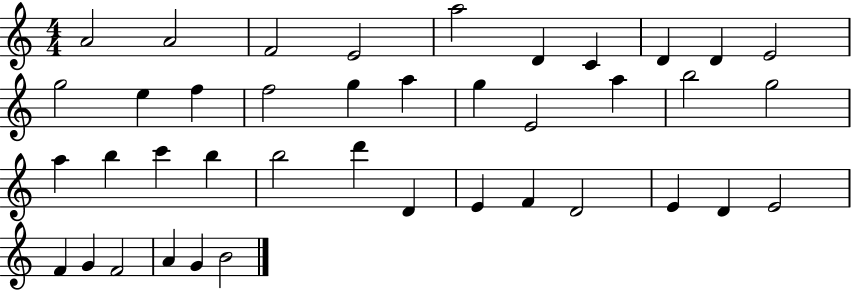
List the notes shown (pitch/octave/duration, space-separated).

A4/h A4/h F4/h E4/h A5/h D4/q C4/q D4/q D4/q E4/h G5/h E5/q F5/q F5/h G5/q A5/q G5/q E4/h A5/q B5/h G5/h A5/q B5/q C6/q B5/q B5/h D6/q D4/q E4/q F4/q D4/h E4/q D4/q E4/h F4/q G4/q F4/h A4/q G4/q B4/h